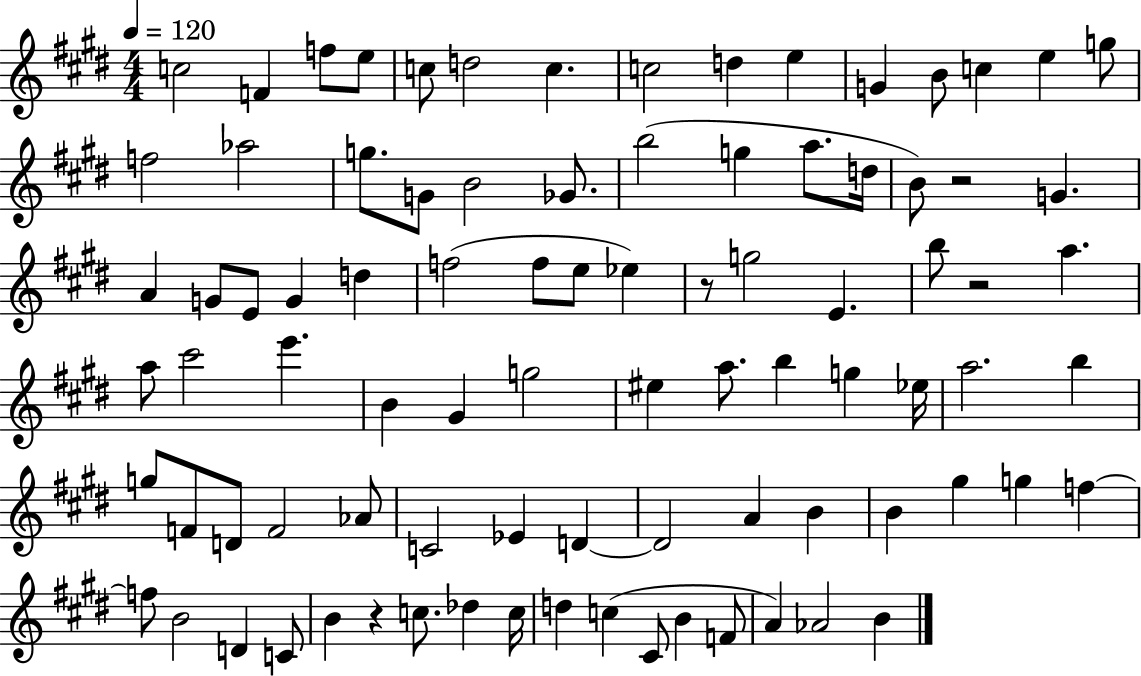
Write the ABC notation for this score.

X:1
T:
M:4/4
L:1/8
Q:1/4=120
K:E
=c4 =F2 =f e | =c =d4 =c3 | =c4 =d2 e2 | =G2 B =c2 e2 =g |
=f4 _a4 | =g3/2 =G B4 _G3/2 | (b4 =g2 a3/2 =d/2 | B) z4 =G3 |
A2 =G E =G2 =d2 | (=f4 =f e _e2) | z =g4 E3 | b z4 a3 |
a c'4 e'3 | B2 G2 =g4 | ^e2 a3/2 b2 =g2 _e/2 | a6 b2 |
=g =F =D =F4 _A | =C4 _E2 =D2- | =D4 A2 B2 | B2 g2 =g2 =f2- |
=f B4 =D2 =C | B2 z2 =c3/2 _d2 =c/2 | =d2 (=c2 ^C B2 =F | A2) _A4 B2 |]